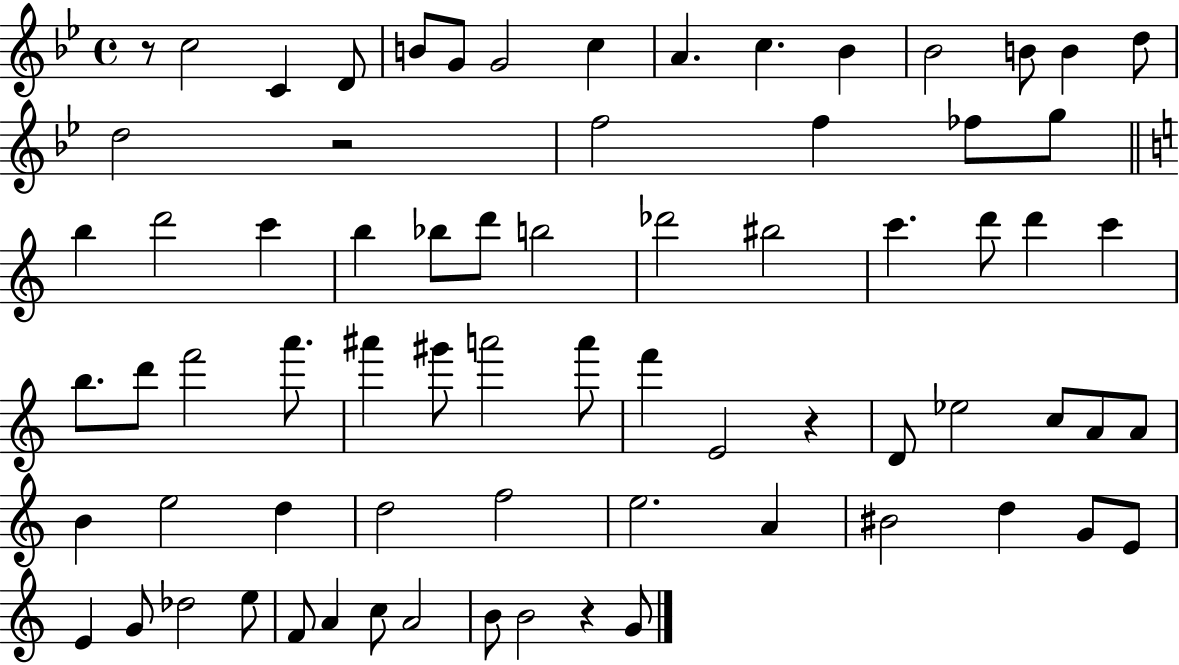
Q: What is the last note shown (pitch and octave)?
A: G4